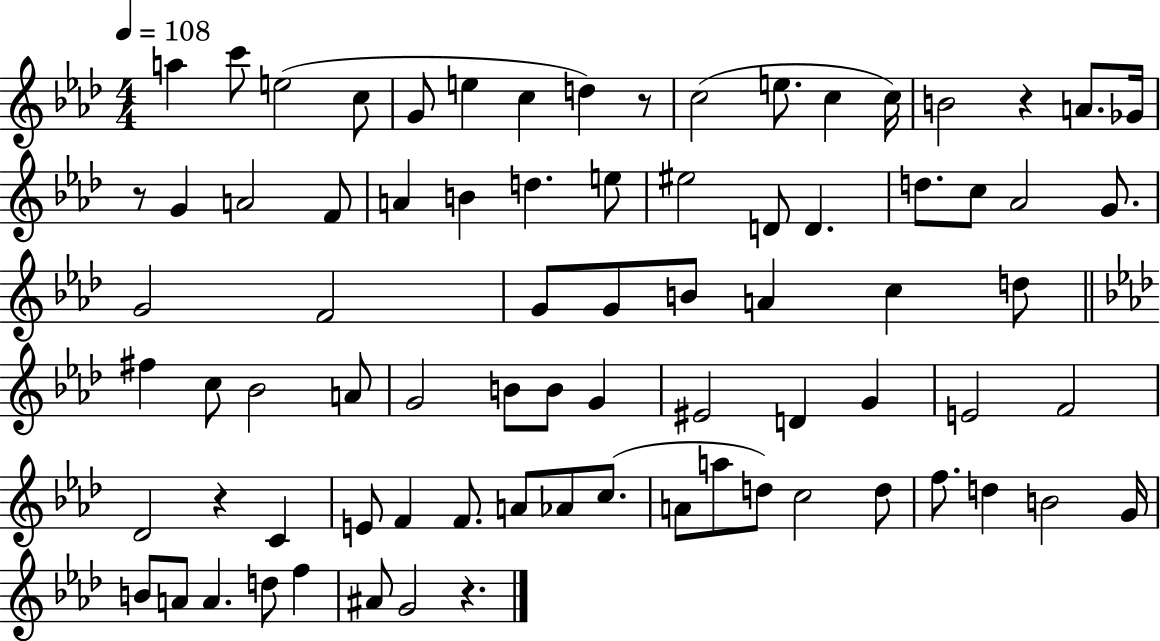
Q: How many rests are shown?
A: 5